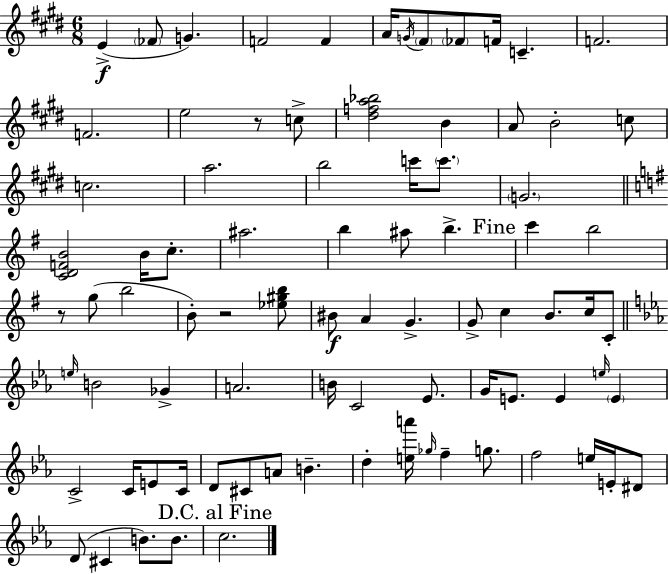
E4/q Fb4/e G4/q. F4/h F4/q A4/s {G4/s} F#4/e Fb4/e F4/s C4/q. F4/h. F4/h. E5/h R/e C5/e [D#5,F5,A5,Bb5]/h B4/q A4/e B4/h C5/e C5/h. A5/h. B5/h C6/s C6/e. G4/h. [C4,D4,F4,B4]/h B4/s C5/e. A#5/h. B5/q A#5/e B5/q. C6/q B5/h R/e G5/e B5/h B4/e R/h [Eb5,G#5,B5]/e B#4/e A4/q G4/q. G4/e C5/q B4/e. C5/s C4/e {E5/s} B4/h Gb4/q A4/h. B4/s C4/h Eb4/e. G4/s E4/e. E4/q {E5/s} E4/q C4/h C4/s E4/e C4/s D4/e C#4/e A4/e B4/q. D5/q [E5,A6]/s {Gb5/s} F5/q G5/e. F5/h E5/s E4/s D#4/e D4/e C#4/q B4/e. B4/e. C5/h.